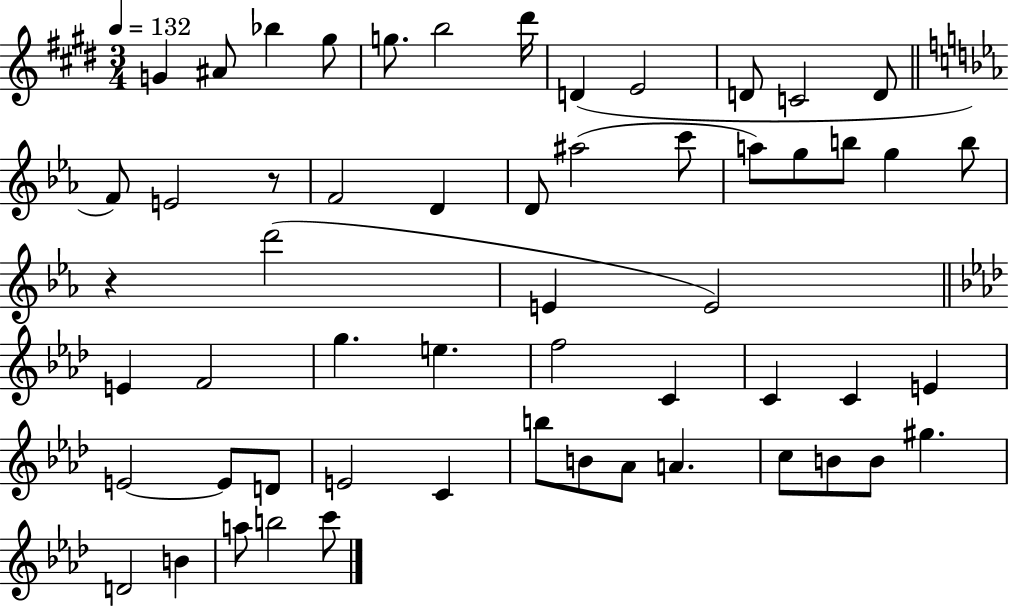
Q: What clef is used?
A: treble